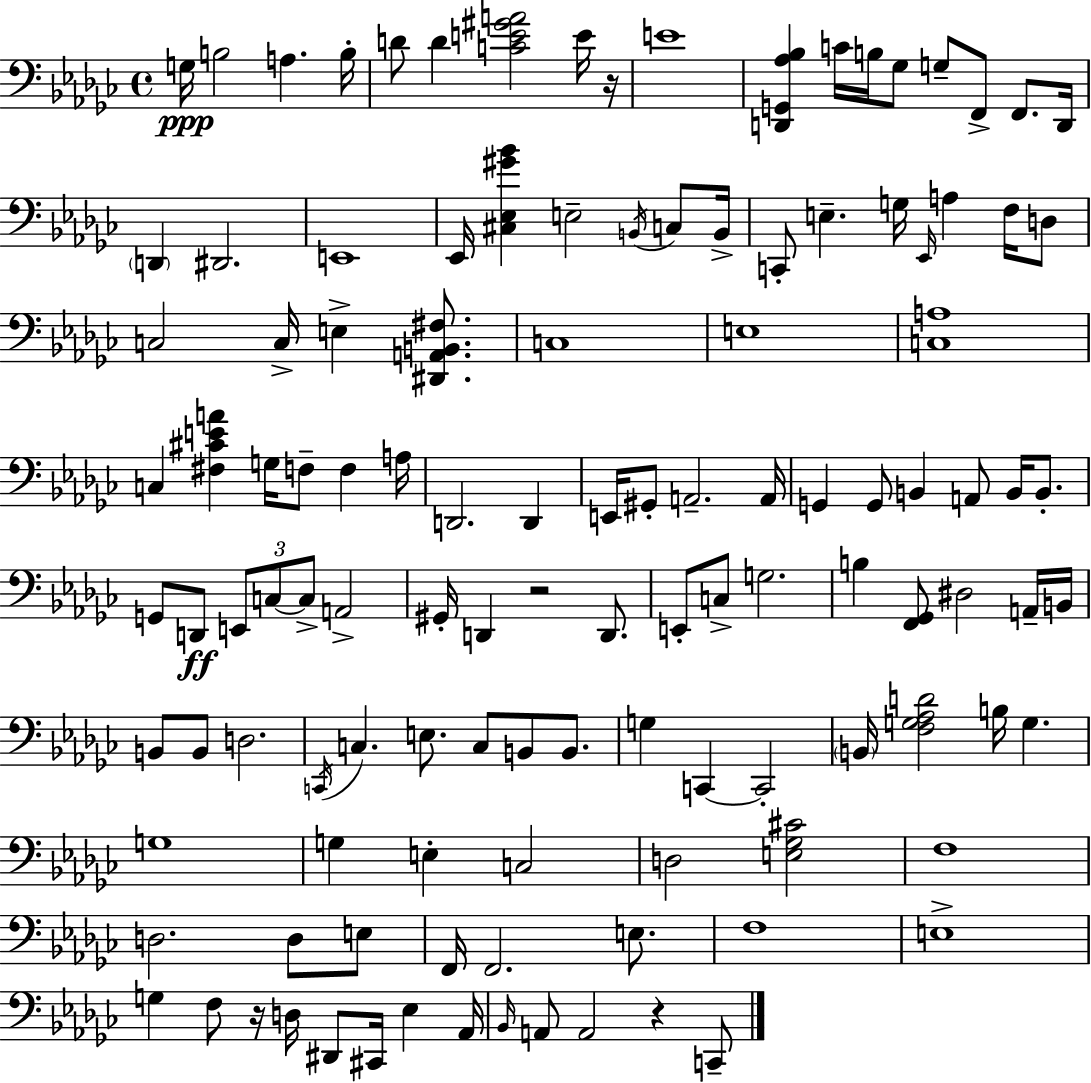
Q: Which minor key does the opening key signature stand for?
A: Eb minor